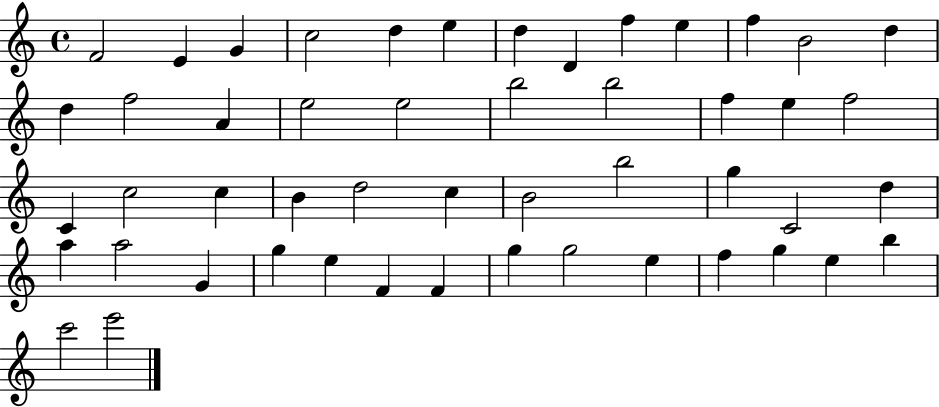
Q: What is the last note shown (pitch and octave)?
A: E6